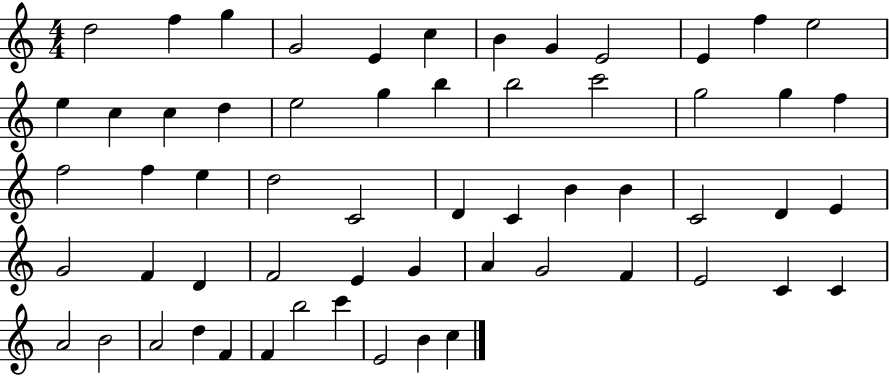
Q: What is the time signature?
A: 4/4